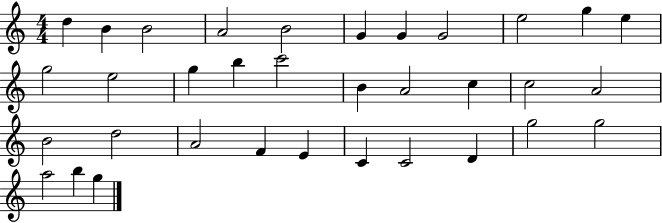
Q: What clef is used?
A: treble